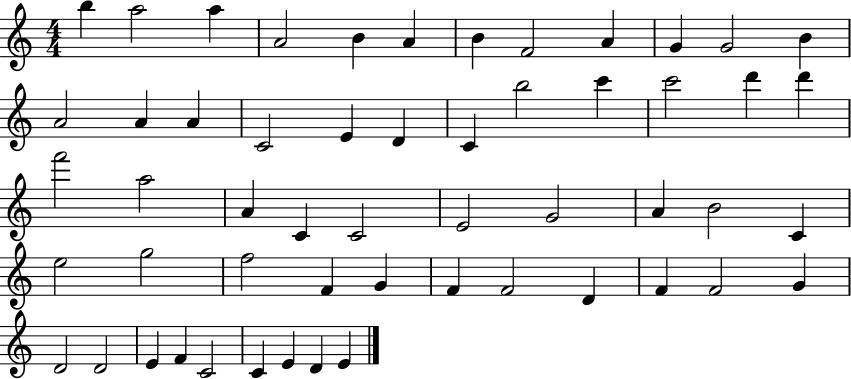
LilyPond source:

{
  \clef treble
  \numericTimeSignature
  \time 4/4
  \key c \major
  b''4 a''2 a''4 | a'2 b'4 a'4 | b'4 f'2 a'4 | g'4 g'2 b'4 | \break a'2 a'4 a'4 | c'2 e'4 d'4 | c'4 b''2 c'''4 | c'''2 d'''4 d'''4 | \break f'''2 a''2 | a'4 c'4 c'2 | e'2 g'2 | a'4 b'2 c'4 | \break e''2 g''2 | f''2 f'4 g'4 | f'4 f'2 d'4 | f'4 f'2 g'4 | \break d'2 d'2 | e'4 f'4 c'2 | c'4 e'4 d'4 e'4 | \bar "|."
}